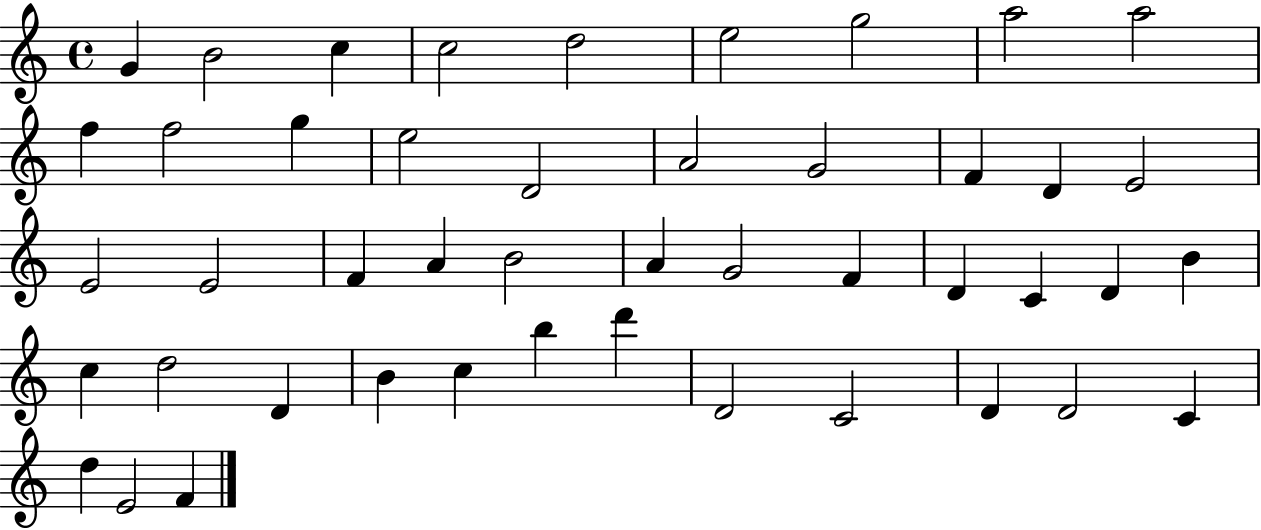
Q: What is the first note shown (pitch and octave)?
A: G4